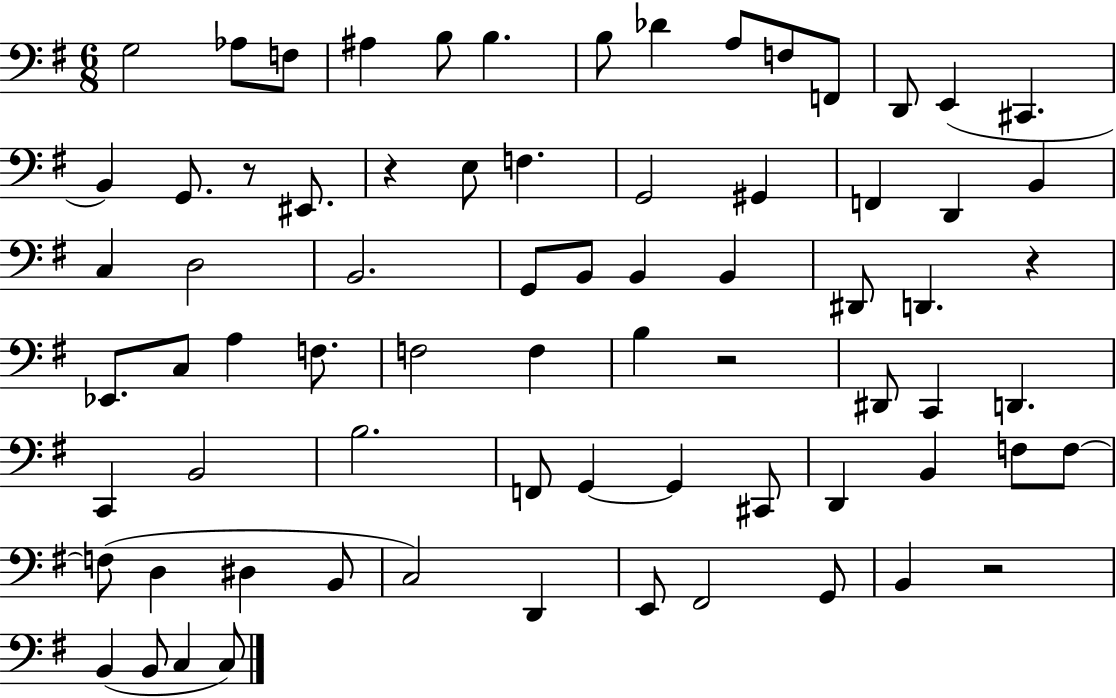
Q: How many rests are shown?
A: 5